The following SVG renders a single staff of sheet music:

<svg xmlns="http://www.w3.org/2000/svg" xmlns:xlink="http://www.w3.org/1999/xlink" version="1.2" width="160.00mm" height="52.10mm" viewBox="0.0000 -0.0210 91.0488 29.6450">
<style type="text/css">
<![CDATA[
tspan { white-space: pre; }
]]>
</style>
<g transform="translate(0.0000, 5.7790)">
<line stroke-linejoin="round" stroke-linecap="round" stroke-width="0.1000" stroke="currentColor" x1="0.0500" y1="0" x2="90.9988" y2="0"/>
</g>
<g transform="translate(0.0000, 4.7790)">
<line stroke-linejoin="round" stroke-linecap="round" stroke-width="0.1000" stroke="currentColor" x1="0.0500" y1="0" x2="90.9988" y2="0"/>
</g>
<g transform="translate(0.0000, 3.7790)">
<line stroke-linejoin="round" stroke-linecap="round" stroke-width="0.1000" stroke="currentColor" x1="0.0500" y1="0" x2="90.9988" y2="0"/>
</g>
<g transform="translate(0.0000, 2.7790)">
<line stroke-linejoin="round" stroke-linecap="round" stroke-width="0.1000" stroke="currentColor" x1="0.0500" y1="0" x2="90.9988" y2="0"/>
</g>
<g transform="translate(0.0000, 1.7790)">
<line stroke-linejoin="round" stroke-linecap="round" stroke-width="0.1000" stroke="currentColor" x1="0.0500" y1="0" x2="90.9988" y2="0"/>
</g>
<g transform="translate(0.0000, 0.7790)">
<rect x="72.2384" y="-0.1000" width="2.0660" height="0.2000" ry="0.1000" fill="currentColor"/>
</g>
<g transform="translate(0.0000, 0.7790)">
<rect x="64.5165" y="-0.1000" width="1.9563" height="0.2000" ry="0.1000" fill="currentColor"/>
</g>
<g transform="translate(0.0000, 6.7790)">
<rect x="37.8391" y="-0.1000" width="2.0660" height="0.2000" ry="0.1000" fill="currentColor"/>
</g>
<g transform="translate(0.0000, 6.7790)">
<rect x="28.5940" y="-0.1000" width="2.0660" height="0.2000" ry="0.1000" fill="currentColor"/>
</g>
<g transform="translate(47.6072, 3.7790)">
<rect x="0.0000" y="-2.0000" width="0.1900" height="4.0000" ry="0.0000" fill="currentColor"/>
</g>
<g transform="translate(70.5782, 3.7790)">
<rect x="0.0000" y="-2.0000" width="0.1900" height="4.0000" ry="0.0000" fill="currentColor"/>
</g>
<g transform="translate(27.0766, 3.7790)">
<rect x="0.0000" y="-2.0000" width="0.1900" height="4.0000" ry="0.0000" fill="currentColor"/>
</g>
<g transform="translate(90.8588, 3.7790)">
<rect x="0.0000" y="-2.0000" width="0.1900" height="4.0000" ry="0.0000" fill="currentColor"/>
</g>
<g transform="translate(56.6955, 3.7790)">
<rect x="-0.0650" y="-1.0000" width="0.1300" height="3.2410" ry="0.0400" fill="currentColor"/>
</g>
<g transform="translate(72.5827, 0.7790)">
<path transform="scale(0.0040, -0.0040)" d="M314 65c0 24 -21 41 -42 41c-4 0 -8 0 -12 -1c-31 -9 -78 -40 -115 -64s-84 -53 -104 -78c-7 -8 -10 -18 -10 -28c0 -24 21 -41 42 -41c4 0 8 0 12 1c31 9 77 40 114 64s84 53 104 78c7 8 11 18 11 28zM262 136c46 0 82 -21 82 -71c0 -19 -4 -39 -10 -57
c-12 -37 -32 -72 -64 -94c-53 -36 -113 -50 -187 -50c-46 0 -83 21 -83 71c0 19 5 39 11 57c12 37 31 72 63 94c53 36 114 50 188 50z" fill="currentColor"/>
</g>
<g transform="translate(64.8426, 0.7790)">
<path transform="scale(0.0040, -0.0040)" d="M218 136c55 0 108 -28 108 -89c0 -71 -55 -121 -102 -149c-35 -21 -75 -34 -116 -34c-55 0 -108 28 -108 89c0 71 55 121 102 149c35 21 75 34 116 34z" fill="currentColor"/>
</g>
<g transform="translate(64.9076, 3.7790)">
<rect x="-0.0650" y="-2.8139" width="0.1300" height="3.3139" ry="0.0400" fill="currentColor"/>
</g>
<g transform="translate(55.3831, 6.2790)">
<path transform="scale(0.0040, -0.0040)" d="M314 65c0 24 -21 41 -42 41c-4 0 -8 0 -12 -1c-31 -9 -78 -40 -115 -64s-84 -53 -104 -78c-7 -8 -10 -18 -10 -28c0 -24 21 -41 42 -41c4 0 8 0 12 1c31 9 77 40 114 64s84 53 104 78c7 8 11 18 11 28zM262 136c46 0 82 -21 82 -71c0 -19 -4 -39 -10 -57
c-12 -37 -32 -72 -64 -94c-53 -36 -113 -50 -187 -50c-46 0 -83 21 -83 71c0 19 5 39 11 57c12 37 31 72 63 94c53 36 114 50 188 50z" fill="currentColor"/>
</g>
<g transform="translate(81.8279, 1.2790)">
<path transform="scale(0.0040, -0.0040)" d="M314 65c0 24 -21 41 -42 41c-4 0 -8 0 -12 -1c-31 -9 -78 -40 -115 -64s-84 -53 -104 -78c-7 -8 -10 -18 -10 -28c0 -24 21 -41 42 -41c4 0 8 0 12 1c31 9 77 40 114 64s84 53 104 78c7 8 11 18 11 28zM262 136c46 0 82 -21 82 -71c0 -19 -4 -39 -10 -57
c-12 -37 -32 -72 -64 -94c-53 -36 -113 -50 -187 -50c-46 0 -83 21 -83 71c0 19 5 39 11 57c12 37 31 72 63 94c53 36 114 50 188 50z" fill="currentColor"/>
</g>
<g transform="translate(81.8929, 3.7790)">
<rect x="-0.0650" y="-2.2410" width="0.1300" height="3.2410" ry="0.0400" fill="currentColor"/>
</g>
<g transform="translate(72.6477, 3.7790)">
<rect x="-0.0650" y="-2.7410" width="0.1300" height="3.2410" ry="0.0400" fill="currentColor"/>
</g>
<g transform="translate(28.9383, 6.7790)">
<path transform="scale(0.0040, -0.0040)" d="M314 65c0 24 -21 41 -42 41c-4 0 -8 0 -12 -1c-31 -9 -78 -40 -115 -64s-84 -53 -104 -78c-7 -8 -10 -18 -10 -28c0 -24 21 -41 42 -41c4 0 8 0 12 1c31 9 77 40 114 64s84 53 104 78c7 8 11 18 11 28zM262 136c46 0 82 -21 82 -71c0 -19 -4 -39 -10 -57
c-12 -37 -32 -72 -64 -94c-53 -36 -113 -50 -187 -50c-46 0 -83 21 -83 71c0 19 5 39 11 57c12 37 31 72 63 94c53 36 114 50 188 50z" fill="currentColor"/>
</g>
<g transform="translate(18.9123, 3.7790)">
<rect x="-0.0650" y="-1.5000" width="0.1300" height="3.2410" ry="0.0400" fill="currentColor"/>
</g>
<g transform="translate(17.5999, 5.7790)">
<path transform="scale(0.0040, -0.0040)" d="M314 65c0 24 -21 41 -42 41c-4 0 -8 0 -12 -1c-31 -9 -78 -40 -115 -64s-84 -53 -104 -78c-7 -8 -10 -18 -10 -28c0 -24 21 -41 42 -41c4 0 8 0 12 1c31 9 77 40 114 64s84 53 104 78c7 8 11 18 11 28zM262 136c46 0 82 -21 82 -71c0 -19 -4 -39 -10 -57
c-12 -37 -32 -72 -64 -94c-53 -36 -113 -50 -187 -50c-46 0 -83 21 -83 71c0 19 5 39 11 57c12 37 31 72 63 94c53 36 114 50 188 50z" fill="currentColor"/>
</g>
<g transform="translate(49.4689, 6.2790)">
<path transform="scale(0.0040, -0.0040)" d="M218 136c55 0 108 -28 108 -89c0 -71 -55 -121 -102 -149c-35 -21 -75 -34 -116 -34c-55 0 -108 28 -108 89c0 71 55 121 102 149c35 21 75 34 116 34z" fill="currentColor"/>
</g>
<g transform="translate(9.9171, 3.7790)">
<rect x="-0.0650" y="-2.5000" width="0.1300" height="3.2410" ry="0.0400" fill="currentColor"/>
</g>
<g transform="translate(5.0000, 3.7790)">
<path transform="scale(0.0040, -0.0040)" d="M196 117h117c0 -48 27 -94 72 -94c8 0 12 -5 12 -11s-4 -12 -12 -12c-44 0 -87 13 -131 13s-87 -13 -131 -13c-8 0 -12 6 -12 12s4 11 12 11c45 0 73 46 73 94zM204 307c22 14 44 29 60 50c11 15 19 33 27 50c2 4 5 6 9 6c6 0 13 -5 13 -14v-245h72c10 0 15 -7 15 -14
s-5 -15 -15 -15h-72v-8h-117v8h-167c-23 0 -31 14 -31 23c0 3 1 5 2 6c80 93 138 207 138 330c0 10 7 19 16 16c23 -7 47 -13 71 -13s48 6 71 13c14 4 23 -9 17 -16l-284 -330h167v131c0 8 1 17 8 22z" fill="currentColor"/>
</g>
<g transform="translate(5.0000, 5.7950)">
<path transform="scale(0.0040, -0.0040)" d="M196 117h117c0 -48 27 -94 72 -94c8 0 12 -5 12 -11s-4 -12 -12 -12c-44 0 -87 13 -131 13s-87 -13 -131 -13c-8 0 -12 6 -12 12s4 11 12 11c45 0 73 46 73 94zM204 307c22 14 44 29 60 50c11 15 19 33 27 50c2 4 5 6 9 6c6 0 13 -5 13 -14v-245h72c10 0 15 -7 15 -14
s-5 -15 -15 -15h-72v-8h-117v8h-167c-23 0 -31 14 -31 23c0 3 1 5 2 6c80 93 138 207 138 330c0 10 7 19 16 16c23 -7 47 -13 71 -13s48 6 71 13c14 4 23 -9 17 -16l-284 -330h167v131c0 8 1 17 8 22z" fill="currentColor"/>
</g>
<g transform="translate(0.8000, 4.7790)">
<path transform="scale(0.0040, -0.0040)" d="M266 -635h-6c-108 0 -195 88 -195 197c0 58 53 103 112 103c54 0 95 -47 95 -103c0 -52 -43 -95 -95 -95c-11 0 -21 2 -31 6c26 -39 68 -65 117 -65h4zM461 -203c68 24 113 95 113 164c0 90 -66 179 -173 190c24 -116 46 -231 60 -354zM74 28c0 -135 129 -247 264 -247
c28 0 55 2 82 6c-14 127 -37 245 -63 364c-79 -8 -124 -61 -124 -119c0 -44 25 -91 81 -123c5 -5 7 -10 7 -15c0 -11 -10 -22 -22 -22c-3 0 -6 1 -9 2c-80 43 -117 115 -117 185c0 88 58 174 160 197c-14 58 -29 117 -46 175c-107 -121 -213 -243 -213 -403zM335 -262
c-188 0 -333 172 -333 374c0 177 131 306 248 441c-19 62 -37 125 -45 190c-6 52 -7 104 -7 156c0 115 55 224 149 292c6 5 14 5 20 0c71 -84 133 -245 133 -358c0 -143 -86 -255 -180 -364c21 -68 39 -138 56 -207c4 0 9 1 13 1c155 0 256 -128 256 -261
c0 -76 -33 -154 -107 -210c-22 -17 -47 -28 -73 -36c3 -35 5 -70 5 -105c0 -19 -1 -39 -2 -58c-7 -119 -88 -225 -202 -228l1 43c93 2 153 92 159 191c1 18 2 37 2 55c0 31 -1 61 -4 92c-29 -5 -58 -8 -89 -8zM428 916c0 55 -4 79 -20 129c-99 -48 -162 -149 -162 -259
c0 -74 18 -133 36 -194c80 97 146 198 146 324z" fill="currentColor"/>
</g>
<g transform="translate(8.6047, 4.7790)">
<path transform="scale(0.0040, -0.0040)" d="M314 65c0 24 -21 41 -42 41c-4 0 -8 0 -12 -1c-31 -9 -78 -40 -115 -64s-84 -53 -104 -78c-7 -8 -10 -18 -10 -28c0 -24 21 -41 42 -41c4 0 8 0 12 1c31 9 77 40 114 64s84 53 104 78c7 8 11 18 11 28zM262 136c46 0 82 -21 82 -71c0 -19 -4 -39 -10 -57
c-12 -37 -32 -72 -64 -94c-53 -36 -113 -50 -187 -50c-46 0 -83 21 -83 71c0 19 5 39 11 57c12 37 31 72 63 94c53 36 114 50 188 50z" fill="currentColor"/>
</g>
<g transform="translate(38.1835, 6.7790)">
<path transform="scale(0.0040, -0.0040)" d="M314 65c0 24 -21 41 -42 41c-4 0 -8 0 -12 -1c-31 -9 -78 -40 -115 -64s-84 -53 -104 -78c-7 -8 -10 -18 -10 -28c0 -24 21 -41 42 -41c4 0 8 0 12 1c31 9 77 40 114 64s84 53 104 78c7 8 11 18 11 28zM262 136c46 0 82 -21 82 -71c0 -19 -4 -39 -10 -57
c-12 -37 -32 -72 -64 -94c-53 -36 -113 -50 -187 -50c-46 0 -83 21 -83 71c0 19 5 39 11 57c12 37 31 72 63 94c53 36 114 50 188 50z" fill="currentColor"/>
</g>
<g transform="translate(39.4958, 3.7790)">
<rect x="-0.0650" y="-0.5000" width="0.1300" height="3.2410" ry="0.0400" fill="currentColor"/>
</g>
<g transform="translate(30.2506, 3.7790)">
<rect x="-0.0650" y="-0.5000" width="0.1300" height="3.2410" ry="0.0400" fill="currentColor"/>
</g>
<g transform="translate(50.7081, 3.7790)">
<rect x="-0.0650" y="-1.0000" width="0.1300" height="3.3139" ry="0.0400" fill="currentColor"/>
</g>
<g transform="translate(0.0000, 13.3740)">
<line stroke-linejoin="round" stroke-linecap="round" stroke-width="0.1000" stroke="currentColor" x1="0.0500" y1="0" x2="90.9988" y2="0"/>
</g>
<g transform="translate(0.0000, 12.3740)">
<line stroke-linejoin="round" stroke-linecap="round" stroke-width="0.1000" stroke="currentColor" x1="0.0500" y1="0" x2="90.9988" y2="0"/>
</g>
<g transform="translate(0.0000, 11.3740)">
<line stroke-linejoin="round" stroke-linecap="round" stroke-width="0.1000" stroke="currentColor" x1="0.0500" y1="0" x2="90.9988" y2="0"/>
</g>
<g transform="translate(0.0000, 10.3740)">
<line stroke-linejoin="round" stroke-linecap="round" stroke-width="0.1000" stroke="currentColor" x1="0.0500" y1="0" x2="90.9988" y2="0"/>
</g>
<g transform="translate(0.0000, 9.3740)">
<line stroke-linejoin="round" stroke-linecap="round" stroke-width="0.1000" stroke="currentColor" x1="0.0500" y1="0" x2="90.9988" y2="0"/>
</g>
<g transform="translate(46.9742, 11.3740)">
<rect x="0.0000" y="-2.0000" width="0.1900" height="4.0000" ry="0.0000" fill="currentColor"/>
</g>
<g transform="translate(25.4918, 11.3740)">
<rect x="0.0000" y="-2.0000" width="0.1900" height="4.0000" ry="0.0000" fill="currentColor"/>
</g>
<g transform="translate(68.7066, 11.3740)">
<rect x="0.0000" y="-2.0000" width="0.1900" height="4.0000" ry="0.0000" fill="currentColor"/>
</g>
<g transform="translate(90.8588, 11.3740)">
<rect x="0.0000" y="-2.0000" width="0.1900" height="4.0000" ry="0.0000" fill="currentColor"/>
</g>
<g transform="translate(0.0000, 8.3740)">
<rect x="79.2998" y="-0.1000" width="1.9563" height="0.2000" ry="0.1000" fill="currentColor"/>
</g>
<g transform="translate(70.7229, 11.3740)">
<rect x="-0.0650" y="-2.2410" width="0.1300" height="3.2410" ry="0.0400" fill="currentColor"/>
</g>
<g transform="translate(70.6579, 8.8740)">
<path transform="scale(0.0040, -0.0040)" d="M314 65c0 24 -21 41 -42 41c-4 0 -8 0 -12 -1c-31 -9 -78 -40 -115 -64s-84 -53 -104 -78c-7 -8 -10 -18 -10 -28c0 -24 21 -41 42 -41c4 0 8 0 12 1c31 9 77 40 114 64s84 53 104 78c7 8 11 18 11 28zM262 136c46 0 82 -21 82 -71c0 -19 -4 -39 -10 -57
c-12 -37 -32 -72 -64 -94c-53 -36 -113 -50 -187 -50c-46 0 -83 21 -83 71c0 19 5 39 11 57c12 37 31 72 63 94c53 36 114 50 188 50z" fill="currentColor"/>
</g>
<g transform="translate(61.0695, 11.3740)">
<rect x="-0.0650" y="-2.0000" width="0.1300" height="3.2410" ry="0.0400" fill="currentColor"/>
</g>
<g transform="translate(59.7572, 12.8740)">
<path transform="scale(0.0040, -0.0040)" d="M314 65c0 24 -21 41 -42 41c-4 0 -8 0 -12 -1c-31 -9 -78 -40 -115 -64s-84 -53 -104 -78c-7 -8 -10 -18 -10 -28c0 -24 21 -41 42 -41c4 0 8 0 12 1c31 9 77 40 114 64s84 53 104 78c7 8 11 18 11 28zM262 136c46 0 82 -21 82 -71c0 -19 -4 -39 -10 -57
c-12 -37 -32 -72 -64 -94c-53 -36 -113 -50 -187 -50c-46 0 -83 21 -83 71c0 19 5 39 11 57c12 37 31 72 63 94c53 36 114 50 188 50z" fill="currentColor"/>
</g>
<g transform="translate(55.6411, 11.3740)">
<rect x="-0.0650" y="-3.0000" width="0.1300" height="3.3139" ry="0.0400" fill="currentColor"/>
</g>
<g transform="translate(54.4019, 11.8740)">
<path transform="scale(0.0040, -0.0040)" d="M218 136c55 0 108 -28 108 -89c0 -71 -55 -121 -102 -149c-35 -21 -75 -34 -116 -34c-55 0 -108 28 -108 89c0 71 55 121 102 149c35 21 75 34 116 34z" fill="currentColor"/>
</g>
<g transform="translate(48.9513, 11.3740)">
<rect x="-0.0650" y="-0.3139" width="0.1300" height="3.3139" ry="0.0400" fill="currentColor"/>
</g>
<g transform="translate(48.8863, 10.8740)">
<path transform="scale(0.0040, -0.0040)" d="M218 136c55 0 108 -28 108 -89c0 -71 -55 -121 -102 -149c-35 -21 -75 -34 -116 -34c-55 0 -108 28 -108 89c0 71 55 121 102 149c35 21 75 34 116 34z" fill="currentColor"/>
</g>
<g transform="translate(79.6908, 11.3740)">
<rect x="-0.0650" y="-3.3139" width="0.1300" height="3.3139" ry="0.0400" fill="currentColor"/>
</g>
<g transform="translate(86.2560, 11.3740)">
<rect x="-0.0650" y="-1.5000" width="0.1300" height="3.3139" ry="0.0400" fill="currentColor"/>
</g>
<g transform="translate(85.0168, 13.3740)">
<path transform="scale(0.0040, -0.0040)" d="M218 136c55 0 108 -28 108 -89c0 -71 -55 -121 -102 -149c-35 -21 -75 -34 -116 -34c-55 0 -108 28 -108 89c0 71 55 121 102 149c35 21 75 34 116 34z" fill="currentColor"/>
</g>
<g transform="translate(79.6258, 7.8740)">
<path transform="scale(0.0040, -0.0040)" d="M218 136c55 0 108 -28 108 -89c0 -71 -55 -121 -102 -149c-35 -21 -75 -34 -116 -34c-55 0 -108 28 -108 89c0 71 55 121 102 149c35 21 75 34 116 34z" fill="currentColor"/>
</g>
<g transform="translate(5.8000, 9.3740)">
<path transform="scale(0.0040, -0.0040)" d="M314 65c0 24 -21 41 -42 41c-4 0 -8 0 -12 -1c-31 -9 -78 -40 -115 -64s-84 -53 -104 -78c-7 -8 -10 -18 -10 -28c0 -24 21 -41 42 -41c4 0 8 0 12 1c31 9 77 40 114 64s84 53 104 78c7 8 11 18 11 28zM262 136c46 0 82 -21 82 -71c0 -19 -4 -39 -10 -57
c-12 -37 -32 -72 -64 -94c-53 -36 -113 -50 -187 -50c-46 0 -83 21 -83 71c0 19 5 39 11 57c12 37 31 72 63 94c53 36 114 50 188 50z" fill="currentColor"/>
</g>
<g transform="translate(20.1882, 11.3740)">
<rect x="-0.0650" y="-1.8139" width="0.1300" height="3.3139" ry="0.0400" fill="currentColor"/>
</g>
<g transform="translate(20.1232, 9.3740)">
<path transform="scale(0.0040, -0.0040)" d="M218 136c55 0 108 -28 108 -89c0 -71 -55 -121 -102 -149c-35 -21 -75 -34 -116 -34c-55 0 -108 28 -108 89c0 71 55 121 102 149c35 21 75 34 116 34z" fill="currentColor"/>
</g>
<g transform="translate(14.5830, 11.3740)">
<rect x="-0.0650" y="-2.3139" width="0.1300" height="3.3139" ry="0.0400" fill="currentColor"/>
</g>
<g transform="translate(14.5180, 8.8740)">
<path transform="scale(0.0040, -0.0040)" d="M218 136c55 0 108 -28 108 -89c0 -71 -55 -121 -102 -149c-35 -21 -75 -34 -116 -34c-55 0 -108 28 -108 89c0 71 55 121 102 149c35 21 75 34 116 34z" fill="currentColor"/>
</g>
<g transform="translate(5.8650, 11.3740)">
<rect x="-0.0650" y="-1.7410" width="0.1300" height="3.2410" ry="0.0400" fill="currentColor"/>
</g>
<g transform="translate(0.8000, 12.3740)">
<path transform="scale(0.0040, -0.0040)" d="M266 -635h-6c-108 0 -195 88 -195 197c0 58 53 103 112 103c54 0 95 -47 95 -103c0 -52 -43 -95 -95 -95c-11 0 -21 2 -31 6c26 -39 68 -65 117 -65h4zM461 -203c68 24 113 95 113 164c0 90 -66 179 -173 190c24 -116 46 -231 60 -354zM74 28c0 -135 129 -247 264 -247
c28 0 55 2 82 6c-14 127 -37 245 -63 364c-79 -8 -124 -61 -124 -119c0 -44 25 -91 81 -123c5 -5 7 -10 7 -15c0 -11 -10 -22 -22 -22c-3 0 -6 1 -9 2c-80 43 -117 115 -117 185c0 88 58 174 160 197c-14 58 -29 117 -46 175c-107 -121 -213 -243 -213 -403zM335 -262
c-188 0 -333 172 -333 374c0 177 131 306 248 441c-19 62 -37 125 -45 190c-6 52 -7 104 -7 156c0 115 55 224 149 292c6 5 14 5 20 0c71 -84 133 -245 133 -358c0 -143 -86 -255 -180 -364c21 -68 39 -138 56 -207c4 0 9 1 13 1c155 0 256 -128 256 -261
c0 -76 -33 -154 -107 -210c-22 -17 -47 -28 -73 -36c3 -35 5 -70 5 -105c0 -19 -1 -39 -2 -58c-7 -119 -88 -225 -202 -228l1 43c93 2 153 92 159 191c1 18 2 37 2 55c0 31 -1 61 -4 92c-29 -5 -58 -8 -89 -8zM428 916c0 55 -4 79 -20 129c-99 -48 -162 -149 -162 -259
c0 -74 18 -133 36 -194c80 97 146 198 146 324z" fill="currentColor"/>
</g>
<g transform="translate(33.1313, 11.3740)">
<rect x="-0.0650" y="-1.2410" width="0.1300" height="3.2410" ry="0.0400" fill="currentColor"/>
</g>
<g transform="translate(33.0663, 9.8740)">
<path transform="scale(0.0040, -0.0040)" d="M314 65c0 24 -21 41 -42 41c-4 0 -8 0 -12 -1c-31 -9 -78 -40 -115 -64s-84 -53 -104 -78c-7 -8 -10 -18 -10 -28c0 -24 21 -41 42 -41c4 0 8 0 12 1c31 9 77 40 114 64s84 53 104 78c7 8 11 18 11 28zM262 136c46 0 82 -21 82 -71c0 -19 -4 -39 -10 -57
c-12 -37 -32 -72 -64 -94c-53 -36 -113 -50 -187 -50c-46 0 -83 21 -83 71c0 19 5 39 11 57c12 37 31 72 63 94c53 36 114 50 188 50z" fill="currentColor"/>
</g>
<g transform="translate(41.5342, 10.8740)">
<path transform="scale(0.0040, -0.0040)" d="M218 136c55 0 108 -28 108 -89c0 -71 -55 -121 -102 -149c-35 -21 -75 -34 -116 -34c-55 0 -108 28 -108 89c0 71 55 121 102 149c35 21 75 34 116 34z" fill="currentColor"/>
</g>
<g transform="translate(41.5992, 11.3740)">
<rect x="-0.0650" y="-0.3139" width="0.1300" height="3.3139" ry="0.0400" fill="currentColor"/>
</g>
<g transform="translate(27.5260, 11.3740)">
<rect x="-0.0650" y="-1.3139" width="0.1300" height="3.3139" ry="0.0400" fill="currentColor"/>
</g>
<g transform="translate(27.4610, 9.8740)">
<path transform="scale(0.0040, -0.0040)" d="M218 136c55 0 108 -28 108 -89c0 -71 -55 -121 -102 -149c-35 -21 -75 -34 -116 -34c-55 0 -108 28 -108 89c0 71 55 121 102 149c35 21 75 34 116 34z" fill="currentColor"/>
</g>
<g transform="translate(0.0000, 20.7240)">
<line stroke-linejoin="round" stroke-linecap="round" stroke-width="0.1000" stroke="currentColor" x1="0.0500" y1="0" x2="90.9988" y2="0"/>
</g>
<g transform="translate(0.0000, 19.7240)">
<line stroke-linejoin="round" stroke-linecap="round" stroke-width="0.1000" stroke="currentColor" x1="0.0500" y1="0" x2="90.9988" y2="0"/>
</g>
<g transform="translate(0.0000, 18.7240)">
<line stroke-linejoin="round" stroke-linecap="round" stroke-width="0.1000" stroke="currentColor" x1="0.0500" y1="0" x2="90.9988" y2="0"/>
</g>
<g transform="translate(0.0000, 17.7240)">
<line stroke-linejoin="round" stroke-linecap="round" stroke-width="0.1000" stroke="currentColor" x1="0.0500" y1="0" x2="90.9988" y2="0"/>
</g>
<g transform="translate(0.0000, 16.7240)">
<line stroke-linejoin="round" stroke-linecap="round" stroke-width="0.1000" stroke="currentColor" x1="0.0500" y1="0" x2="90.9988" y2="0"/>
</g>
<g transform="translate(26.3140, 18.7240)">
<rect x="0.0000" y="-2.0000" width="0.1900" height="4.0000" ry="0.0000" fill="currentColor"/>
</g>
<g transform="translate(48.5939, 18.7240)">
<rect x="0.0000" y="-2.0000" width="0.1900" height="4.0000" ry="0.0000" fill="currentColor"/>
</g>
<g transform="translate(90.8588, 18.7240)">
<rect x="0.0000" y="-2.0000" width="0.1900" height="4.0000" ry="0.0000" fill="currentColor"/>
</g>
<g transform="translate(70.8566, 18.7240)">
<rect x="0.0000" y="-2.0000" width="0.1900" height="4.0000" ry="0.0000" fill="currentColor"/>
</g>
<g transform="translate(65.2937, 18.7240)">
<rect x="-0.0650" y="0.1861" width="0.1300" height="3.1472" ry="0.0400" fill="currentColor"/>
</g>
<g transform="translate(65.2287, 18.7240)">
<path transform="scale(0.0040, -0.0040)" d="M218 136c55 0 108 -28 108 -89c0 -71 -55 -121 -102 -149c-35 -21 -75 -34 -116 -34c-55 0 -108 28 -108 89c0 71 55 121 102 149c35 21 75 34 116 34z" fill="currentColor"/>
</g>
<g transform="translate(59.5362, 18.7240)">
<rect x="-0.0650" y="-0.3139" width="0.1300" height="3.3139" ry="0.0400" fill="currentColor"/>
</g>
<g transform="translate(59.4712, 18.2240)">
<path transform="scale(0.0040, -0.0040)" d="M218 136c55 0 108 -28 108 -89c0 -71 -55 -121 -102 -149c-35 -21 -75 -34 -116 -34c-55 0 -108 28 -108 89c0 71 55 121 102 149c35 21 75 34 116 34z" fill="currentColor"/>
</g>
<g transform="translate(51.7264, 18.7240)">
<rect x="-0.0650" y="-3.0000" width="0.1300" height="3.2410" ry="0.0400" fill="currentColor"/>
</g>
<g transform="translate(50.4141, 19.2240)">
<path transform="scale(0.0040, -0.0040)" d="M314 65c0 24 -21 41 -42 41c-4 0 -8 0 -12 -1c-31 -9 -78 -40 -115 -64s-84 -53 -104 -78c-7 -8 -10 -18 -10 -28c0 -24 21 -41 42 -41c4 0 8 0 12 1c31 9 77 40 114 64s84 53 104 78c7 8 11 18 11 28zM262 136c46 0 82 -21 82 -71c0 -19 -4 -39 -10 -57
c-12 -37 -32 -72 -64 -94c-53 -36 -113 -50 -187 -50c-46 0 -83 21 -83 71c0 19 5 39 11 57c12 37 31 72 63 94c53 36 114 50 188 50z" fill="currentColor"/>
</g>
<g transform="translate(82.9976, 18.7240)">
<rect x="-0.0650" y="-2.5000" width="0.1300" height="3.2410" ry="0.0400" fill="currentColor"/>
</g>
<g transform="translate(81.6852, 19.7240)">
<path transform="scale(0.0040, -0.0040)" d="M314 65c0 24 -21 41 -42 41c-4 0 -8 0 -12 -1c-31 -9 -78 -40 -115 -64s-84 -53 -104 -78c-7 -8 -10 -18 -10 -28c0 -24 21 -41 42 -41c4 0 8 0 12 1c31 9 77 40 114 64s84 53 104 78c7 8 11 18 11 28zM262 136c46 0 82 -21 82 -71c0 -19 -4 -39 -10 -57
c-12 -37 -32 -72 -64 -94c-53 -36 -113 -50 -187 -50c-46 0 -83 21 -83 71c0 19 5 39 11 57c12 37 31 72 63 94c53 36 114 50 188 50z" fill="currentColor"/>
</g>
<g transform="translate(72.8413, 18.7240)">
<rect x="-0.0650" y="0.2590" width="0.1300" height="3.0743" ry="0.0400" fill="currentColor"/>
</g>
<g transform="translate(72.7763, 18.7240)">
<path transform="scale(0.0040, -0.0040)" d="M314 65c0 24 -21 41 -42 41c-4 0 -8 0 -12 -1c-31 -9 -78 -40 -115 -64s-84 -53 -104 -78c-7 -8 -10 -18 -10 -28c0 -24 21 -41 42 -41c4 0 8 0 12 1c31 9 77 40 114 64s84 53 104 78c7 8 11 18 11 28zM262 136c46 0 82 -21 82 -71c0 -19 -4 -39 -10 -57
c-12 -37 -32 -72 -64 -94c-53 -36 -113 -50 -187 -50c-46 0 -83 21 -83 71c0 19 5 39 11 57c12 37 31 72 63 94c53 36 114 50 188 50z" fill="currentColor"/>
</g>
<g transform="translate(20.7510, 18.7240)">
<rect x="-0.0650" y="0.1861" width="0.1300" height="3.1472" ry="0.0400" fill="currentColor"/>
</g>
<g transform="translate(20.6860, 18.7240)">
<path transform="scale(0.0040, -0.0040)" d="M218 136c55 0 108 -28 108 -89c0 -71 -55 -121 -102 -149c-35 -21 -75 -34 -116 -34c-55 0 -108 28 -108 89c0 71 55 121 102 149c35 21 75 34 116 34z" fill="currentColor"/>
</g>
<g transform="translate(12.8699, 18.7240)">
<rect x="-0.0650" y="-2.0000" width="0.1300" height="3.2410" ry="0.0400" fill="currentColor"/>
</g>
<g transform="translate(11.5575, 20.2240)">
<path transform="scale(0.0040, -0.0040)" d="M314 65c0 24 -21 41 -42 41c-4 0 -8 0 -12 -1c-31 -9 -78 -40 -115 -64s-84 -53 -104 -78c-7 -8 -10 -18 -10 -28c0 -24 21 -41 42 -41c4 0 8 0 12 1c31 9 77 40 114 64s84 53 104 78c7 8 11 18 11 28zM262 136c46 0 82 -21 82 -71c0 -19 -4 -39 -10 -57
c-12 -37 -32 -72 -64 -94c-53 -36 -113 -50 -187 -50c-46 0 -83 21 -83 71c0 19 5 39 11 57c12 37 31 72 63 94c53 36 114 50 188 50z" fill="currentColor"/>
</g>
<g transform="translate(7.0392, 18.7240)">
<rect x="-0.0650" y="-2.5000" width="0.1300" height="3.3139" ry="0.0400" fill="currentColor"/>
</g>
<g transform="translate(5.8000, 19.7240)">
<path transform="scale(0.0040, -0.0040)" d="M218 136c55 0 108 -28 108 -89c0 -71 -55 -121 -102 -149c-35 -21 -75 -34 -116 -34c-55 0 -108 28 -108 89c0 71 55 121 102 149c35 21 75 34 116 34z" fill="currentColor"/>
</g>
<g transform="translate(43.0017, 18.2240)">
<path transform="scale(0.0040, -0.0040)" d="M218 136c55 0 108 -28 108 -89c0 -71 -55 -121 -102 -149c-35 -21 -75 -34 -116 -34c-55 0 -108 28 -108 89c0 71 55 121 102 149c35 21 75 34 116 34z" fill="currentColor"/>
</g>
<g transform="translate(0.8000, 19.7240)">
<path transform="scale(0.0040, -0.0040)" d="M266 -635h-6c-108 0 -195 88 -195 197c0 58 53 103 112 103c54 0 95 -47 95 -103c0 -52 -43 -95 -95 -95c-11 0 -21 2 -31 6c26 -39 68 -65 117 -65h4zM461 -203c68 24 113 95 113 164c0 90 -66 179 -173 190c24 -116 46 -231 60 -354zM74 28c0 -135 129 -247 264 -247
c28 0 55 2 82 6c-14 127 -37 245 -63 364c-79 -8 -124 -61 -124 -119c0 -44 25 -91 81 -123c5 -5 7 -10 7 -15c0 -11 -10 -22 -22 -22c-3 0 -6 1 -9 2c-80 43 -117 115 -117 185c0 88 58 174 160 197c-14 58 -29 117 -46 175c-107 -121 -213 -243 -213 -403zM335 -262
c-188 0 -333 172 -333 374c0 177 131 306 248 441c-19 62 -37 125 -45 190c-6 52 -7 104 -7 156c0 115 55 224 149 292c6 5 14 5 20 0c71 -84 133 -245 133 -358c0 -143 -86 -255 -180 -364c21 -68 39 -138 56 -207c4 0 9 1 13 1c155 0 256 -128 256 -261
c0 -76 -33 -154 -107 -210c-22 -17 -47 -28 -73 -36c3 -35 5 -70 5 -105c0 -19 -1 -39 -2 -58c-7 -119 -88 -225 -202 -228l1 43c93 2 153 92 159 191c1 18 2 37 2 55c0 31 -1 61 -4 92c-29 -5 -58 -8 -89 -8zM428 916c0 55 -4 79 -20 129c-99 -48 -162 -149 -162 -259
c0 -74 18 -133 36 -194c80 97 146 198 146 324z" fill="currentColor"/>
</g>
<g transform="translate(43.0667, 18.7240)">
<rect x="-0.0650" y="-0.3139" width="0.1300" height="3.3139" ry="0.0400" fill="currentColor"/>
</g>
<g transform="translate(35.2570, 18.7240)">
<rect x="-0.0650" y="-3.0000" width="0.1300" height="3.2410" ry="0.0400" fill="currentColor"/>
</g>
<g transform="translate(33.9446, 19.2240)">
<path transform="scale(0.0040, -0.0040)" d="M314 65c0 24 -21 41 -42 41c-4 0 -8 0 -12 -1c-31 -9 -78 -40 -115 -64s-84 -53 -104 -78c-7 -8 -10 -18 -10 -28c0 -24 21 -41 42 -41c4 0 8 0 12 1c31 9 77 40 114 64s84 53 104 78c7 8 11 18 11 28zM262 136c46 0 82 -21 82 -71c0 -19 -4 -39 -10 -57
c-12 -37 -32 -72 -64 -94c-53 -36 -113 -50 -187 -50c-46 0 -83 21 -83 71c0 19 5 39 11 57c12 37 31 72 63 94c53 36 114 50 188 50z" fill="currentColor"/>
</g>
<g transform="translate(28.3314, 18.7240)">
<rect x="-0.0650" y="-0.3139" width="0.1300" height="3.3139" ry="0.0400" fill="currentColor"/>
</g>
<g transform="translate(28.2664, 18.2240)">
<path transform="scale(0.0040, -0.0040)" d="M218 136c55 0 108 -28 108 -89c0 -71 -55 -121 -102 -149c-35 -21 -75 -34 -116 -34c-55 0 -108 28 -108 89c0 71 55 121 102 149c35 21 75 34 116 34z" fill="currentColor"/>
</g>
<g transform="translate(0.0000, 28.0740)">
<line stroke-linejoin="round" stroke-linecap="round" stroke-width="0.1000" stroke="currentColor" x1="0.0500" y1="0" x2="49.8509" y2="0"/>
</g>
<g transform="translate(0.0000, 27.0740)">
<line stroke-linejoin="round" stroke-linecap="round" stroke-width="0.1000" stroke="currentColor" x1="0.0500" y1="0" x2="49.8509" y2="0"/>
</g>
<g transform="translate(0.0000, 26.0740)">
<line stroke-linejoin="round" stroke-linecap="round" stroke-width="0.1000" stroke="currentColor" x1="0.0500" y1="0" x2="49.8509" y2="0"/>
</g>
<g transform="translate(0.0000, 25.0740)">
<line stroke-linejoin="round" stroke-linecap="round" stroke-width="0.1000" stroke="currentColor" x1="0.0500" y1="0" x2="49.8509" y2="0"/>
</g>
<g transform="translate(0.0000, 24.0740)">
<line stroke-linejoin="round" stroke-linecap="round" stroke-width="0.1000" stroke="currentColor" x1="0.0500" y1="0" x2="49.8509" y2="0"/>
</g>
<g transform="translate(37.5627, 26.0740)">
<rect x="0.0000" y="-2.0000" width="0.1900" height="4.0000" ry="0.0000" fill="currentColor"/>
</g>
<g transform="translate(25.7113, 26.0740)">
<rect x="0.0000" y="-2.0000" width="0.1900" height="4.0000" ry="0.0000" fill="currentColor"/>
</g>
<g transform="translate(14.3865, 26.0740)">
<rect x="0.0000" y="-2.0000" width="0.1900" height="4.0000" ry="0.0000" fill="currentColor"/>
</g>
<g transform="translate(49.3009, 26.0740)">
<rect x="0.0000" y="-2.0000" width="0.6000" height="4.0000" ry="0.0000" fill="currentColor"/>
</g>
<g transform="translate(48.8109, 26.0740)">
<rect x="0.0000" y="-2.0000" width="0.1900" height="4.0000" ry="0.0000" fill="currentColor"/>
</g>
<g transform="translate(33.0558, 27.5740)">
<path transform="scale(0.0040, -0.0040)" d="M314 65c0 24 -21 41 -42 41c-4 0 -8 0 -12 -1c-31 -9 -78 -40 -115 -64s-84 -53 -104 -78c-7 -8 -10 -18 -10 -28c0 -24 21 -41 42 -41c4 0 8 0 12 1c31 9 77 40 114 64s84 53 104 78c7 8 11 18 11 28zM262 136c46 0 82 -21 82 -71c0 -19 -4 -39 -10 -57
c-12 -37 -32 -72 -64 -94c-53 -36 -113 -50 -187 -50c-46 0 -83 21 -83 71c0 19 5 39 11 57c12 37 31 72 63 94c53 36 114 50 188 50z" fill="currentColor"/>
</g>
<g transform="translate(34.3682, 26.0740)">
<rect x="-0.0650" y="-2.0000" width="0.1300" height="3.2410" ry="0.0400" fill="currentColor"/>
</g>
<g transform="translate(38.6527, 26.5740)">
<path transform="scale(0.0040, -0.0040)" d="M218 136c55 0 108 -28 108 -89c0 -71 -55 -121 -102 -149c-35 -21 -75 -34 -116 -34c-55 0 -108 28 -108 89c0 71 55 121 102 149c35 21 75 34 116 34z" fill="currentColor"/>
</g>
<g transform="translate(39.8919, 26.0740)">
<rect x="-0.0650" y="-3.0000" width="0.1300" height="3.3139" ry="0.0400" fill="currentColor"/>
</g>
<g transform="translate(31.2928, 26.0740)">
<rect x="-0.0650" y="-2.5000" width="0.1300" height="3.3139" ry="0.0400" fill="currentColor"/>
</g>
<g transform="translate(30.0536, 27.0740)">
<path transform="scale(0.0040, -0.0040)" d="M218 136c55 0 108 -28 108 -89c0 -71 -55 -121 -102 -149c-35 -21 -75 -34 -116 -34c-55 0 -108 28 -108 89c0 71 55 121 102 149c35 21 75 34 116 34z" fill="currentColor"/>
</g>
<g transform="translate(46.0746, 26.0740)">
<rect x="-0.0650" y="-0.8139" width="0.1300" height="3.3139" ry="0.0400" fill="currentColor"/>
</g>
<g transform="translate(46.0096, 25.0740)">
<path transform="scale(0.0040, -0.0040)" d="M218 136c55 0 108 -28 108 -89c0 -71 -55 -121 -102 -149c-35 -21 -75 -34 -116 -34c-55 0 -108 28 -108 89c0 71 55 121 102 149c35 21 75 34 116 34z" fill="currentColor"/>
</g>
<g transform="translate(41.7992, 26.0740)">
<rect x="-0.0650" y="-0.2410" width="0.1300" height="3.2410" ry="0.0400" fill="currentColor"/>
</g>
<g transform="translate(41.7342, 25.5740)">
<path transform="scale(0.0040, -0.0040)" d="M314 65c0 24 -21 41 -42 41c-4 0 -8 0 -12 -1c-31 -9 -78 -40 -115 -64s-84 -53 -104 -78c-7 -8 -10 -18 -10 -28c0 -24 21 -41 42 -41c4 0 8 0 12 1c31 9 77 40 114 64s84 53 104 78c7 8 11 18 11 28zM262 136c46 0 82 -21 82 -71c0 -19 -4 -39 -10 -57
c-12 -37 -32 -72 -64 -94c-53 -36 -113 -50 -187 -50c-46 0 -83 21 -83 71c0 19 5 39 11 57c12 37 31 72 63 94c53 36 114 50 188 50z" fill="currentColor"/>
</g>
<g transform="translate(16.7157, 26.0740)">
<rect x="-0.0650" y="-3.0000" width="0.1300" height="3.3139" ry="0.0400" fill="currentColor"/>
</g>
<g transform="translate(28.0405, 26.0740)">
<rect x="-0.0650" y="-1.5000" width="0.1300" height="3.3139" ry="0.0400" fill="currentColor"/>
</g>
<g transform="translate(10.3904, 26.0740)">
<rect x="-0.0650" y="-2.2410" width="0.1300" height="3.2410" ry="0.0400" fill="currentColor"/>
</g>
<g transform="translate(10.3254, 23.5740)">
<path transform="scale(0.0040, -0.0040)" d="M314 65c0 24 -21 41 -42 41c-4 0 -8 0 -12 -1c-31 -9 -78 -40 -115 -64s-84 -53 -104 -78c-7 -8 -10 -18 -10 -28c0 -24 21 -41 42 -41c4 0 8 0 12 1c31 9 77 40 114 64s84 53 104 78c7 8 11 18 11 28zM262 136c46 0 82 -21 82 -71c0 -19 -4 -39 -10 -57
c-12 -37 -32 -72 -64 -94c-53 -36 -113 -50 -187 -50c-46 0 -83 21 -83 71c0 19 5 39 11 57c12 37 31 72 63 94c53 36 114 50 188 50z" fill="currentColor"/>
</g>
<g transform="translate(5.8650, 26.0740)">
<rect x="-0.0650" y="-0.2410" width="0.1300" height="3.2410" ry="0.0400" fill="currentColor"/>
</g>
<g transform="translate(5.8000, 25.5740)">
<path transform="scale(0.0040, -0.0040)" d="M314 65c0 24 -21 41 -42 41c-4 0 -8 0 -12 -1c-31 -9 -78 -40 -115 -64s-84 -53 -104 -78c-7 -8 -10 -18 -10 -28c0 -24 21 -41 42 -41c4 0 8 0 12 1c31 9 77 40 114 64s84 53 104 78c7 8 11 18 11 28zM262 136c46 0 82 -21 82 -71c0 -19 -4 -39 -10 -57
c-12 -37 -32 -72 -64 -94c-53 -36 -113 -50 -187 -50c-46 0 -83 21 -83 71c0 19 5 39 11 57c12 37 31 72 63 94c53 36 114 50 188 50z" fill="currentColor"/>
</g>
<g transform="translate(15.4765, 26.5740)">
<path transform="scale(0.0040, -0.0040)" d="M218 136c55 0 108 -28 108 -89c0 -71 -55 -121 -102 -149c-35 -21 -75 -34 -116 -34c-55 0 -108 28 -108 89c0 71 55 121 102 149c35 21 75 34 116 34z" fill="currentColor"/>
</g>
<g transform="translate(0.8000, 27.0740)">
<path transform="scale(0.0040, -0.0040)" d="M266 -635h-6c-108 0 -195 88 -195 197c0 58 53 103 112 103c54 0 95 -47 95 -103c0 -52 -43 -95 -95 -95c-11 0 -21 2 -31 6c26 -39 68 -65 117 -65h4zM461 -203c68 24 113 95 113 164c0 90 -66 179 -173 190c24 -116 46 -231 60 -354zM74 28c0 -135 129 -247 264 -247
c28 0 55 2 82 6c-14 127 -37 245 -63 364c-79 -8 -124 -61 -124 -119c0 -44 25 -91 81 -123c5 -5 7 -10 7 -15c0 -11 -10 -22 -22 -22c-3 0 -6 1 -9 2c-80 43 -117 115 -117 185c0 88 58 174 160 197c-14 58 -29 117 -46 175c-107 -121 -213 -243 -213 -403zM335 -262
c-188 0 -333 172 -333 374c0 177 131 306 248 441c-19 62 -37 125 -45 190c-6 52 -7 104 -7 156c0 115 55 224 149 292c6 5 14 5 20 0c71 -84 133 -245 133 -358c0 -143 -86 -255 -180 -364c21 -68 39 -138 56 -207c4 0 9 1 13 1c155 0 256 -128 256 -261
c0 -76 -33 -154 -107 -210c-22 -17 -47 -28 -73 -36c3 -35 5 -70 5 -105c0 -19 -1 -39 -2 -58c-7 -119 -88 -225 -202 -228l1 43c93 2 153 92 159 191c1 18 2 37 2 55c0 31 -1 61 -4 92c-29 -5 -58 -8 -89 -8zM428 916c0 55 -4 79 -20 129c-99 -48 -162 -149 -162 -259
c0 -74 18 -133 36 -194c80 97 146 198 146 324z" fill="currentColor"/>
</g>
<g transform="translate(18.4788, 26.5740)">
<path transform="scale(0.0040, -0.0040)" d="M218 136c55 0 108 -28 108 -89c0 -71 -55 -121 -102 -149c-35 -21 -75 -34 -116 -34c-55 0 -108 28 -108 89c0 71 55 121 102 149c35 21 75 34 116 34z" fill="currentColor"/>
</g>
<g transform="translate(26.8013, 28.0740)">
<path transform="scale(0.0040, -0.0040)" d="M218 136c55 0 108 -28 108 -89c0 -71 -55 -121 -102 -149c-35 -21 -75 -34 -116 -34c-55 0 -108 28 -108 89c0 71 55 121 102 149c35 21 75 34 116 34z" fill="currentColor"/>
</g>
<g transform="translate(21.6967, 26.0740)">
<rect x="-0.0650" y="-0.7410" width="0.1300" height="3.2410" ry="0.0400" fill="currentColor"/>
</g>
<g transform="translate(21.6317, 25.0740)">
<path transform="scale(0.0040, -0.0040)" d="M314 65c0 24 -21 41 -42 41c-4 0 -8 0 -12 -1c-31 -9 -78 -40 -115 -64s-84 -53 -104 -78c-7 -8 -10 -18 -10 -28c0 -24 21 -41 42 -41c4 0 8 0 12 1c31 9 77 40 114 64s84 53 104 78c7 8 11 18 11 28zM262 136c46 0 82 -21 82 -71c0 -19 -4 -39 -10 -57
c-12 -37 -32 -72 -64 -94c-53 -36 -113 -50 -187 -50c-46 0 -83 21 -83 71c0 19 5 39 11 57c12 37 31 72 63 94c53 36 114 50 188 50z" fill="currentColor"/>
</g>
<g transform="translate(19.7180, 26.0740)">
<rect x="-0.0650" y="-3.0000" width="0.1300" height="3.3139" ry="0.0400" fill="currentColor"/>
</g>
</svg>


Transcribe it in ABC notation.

X:1
T:
M:4/4
L:1/8
K:C
G4 E4 | C4 C4 | D2 D4 a2 | a4 g4 |
f4 g2 f2 | e2 e4 c2 | c2 A2 F4 | g4 b2 E2 |
G2 F4 B2 | c2 A4 c2 | A4 c2 B2 | B4 G4 |
c4 g4 | A2 A2 d4 | E2 G2 F4 | A2 c4 d2 |]